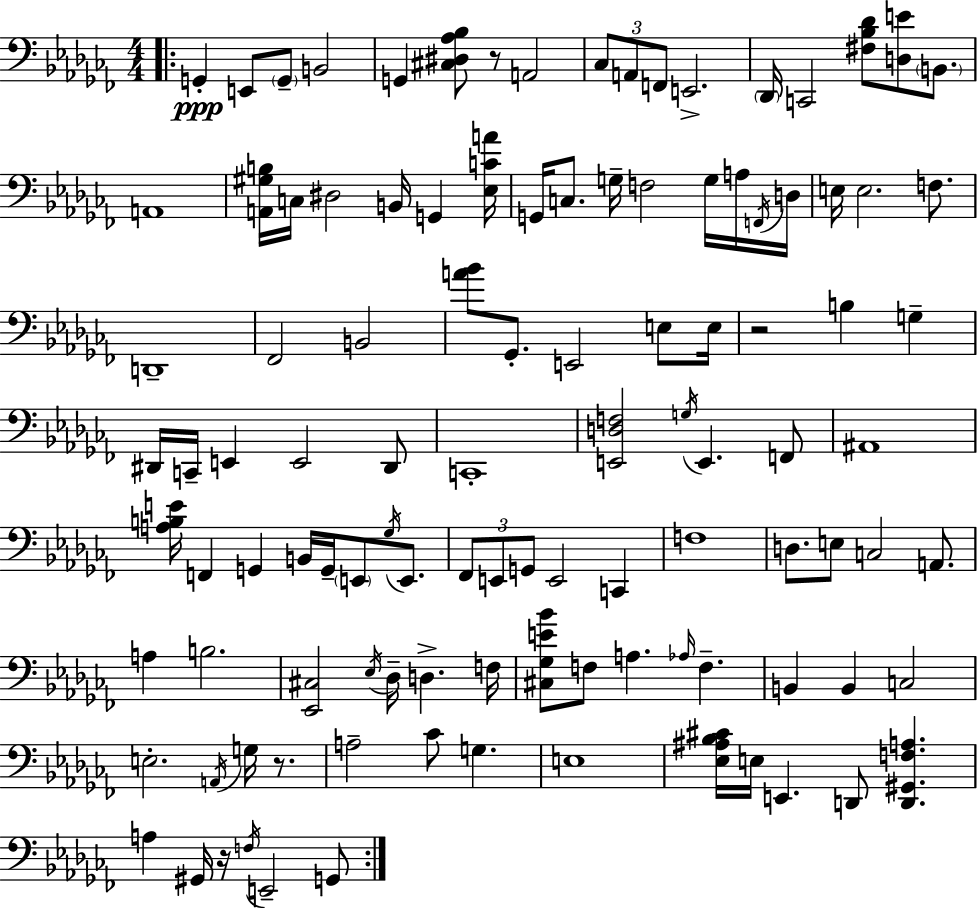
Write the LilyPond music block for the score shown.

{
  \clef bass
  \numericTimeSignature
  \time 4/4
  \key aes \minor
  \repeat volta 2 { \bar ".|:" g,4-.\ppp e,8 \parenthesize g,8-- b,2 | g,4 <cis dis aes bes>8 r8 a,2 | \tuplet 3/2 { ces8 a,8 f,8 } e,2.-> | \parenthesize des,16 c,2 <fis bes des'>8 <d e'>8 \parenthesize b,8. | \break a,1 | <a, gis b>16 c16 dis2 b,16 g,4 <ees c' a'>16 | g,16 c8. g16-- f2 g16 a16 \acciaccatura { f,16 } d16 | e16 e2. f8. | \break d,1-- | fes,2 b,2 | <a' bes'>8 ges,8.-. e,2 e8 e16 | r2 b4 g4-- | \break dis,16 c,16-- e,4 e,2 dis,8 | c,1-. | <e, d f>2 \acciaccatura { g16 } e,4. f,8 | ais,1 | \break <a b e'>16 f,4 g,4 b,16 g,16-- \parenthesize e,8 \acciaccatura { ges16 } e,8. | \tuplet 3/2 { fes,8 e,8 g,8 } e,2 c,4 | f1 | d8. e8 c2 a,8. | \break a4 b2. | <ees, cis>2 \acciaccatura { ees16 } des16-- d4.-> f16 | <cis ges e' bes'>8 f8 a4. \grace { aes16 } f4.-- | b,4 b,4 c2 | \break e2.-. \acciaccatura { a,16 } g16 r8. | a2-- ces'8 g4. | e1 | <ees ais bes cis'>16 e16 e,4. d,8 <d, gis, f a>4. | \break a4 gis,16 r16 \acciaccatura { f16 } e,2-- g,8 | }
}